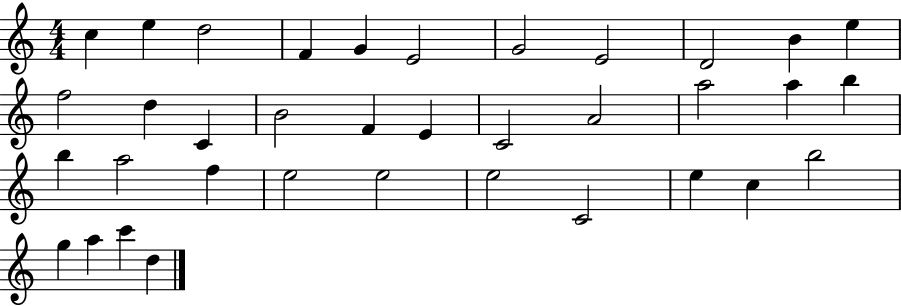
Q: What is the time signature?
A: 4/4